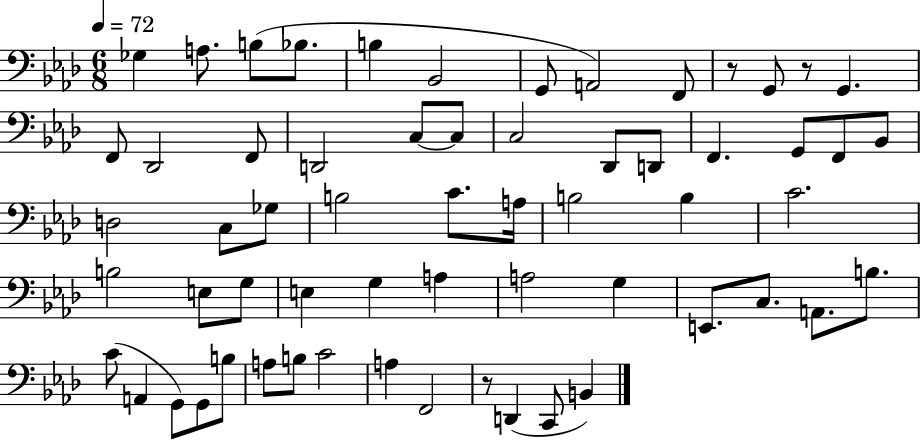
{
  \clef bass
  \numericTimeSignature
  \time 6/8
  \key aes \major
  \tempo 4 = 72
  ges4 a8. b8( bes8. | b4 bes,2 | g,8 a,2) f,8 | r8 g,8 r8 g,4. | \break f,8 des,2 f,8 | d,2 c8~ c8 | c2 des,8 d,8 | f,4. g,8 f,8 bes,8 | \break d2 c8 ges8 | b2 c'8. a16 | b2 b4 | c'2. | \break b2 e8 g8 | e4 g4 a4 | a2 g4 | e,8. c8. a,8. b8. | \break c'8( a,4 g,8) g,8 b8 | a8 b8 c'2 | a4 f,2 | r8 d,4( c,8 b,4) | \break \bar "|."
}